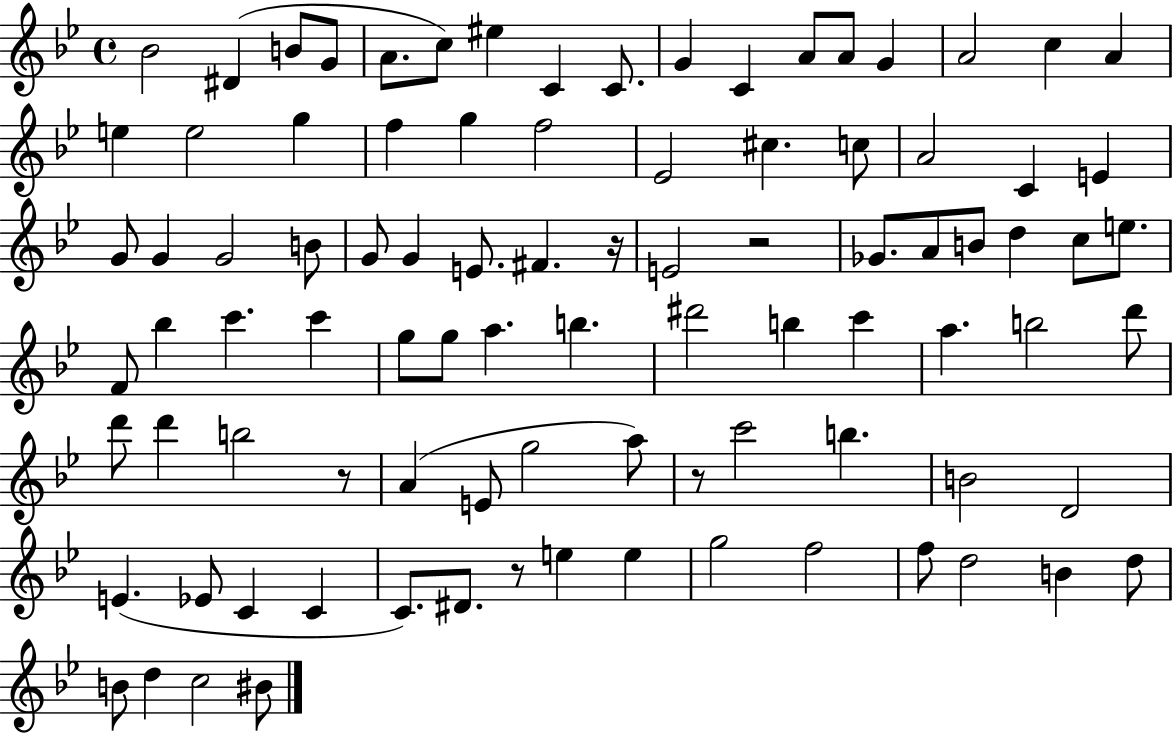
X:1
T:
M:C
L:1/8
K:Bb
B4 (^D2 =B G | A3/2 c) ^e2 C2 C3/2 | G2 C2 A A G2 | A4 c2 A2 |
=e2 =e4 g2 | f2 g2 f4 | E4 ^c3 =c | A4 C2 =E2 |
G G2 G4 =B | G G2 =E3/2 ^F3 z/2 | =E4 z4 | _G3/2 A =B d2 c =e3/2 |
F b2 c'3 c'2 | g g a3 =b3 | ^d'4 =b2 c'2 | a3 =b4 d' |
d' d'2 =b4 z | (A2 =E g4 a) | z c'4 =b3 | =B4 D4 |
(=E3 _E C2 C2 | C3/2) ^D3/2 z =e2 =e2 | g4 f4 | f d4 =B2 d |
=B d2 c4 ^B |]